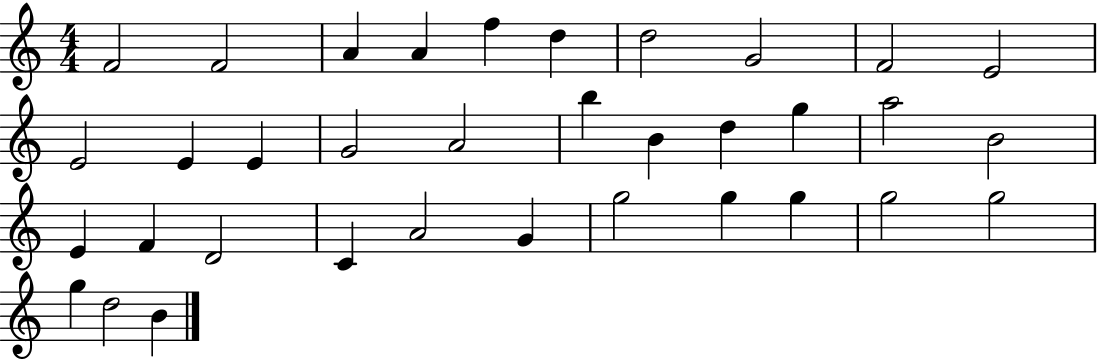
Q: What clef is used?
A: treble